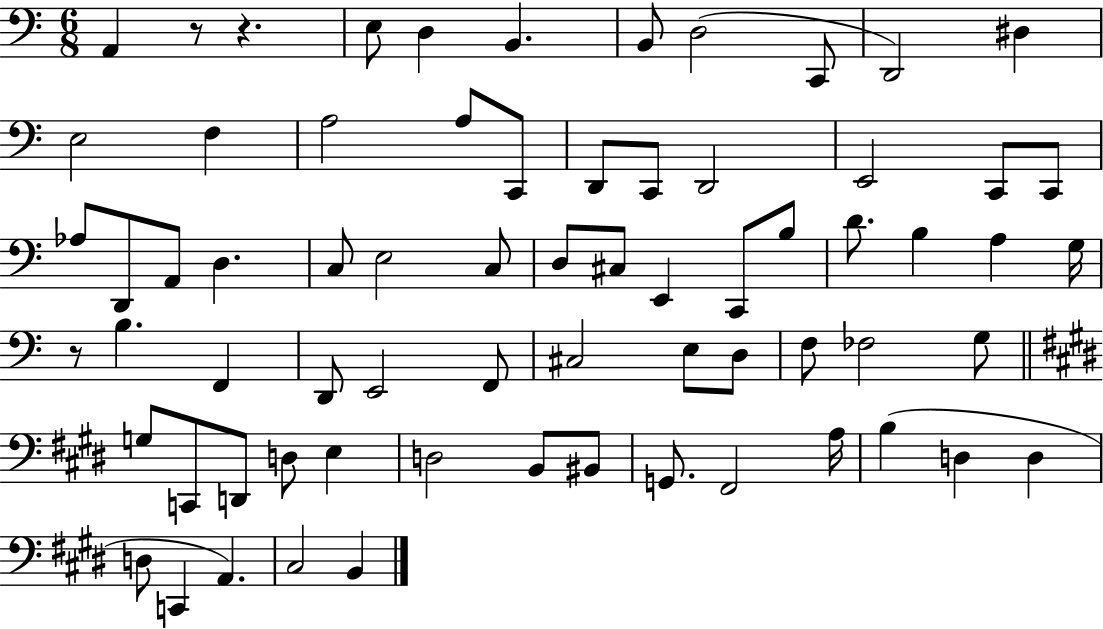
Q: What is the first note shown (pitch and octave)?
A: A2